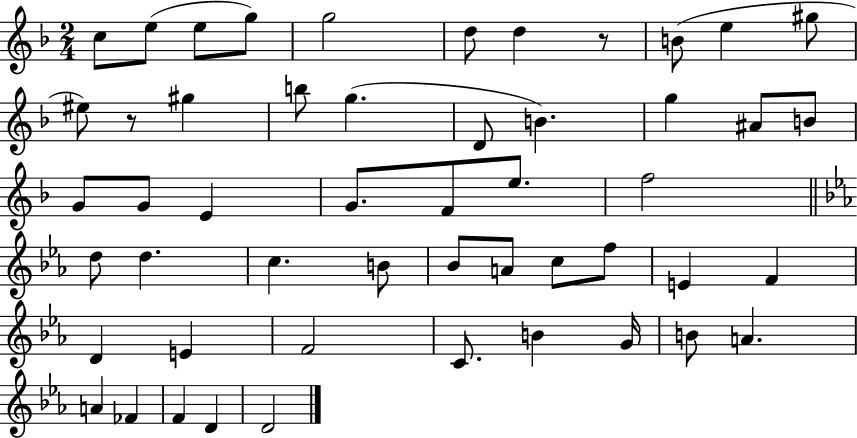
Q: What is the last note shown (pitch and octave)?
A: D4